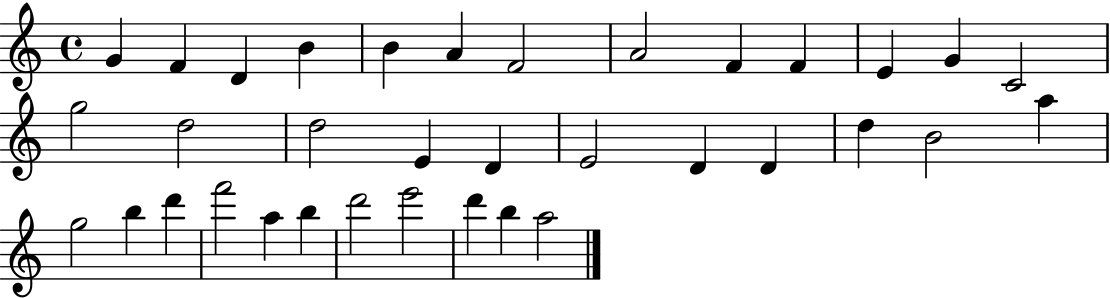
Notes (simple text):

G4/q F4/q D4/q B4/q B4/q A4/q F4/h A4/h F4/q F4/q E4/q G4/q C4/h G5/h D5/h D5/h E4/q D4/q E4/h D4/q D4/q D5/q B4/h A5/q G5/h B5/q D6/q F6/h A5/q B5/q D6/h E6/h D6/q B5/q A5/h